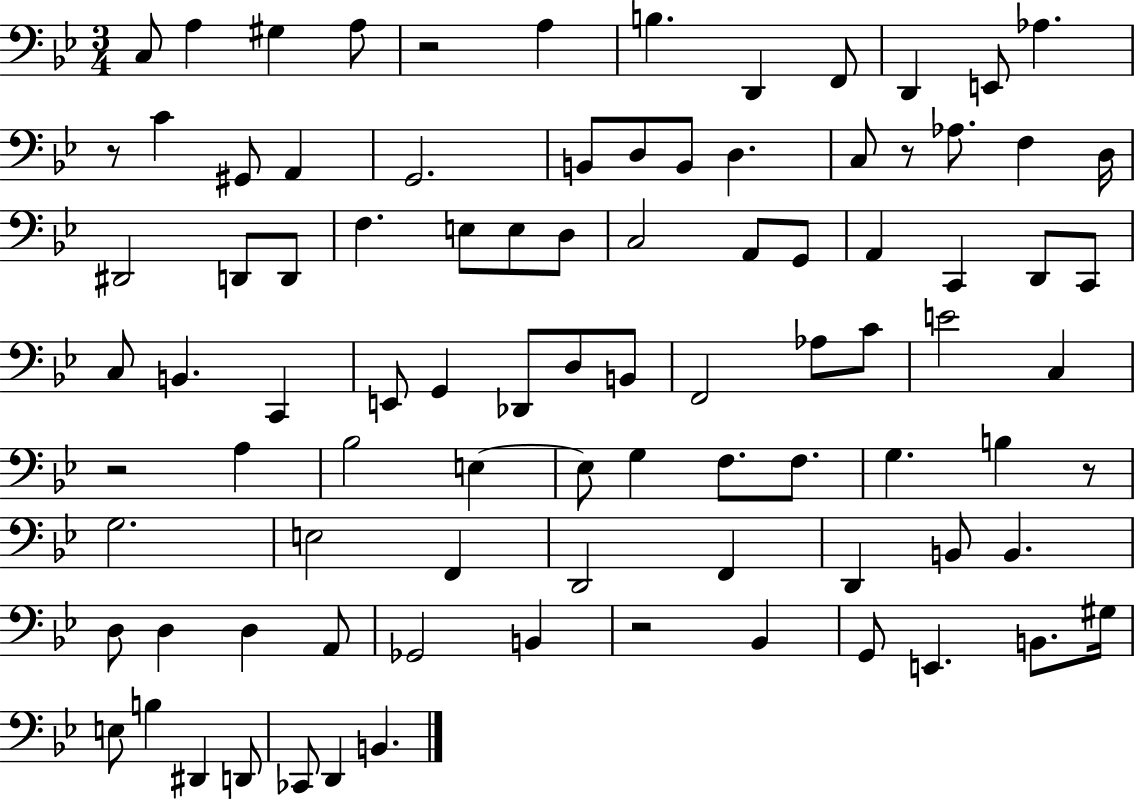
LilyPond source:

{
  \clef bass
  \numericTimeSignature
  \time 3/4
  \key bes \major
  c8 a4 gis4 a8 | r2 a4 | b4. d,4 f,8 | d,4 e,8 aes4. | \break r8 c'4 gis,8 a,4 | g,2. | b,8 d8 b,8 d4. | c8 r8 aes8. f4 d16 | \break dis,2 d,8 d,8 | f4. e8 e8 d8 | c2 a,8 g,8 | a,4 c,4 d,8 c,8 | \break c8 b,4. c,4 | e,8 g,4 des,8 d8 b,8 | f,2 aes8 c'8 | e'2 c4 | \break r2 a4 | bes2 e4~ | e8 g4 f8. f8. | g4. b4 r8 | \break g2. | e2 f,4 | d,2 f,4 | d,4 b,8 b,4. | \break d8 d4 d4 a,8 | ges,2 b,4 | r2 bes,4 | g,8 e,4. b,8. gis16 | \break e8 b4 dis,4 d,8 | ces,8 d,4 b,4. | \bar "|."
}